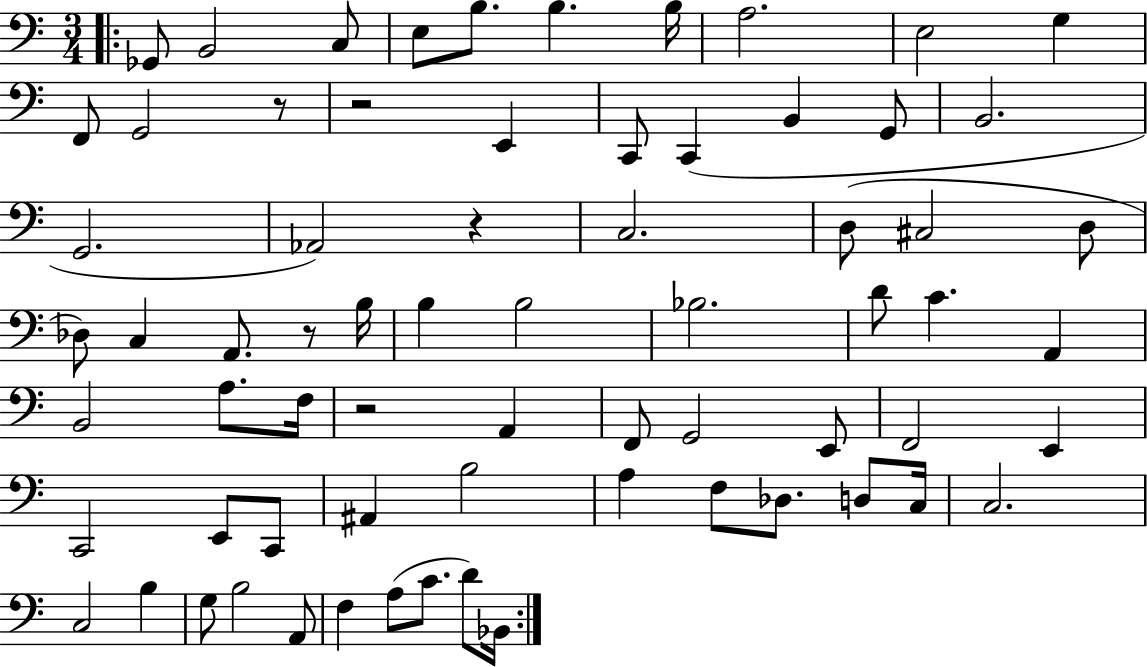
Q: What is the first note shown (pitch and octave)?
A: Gb2